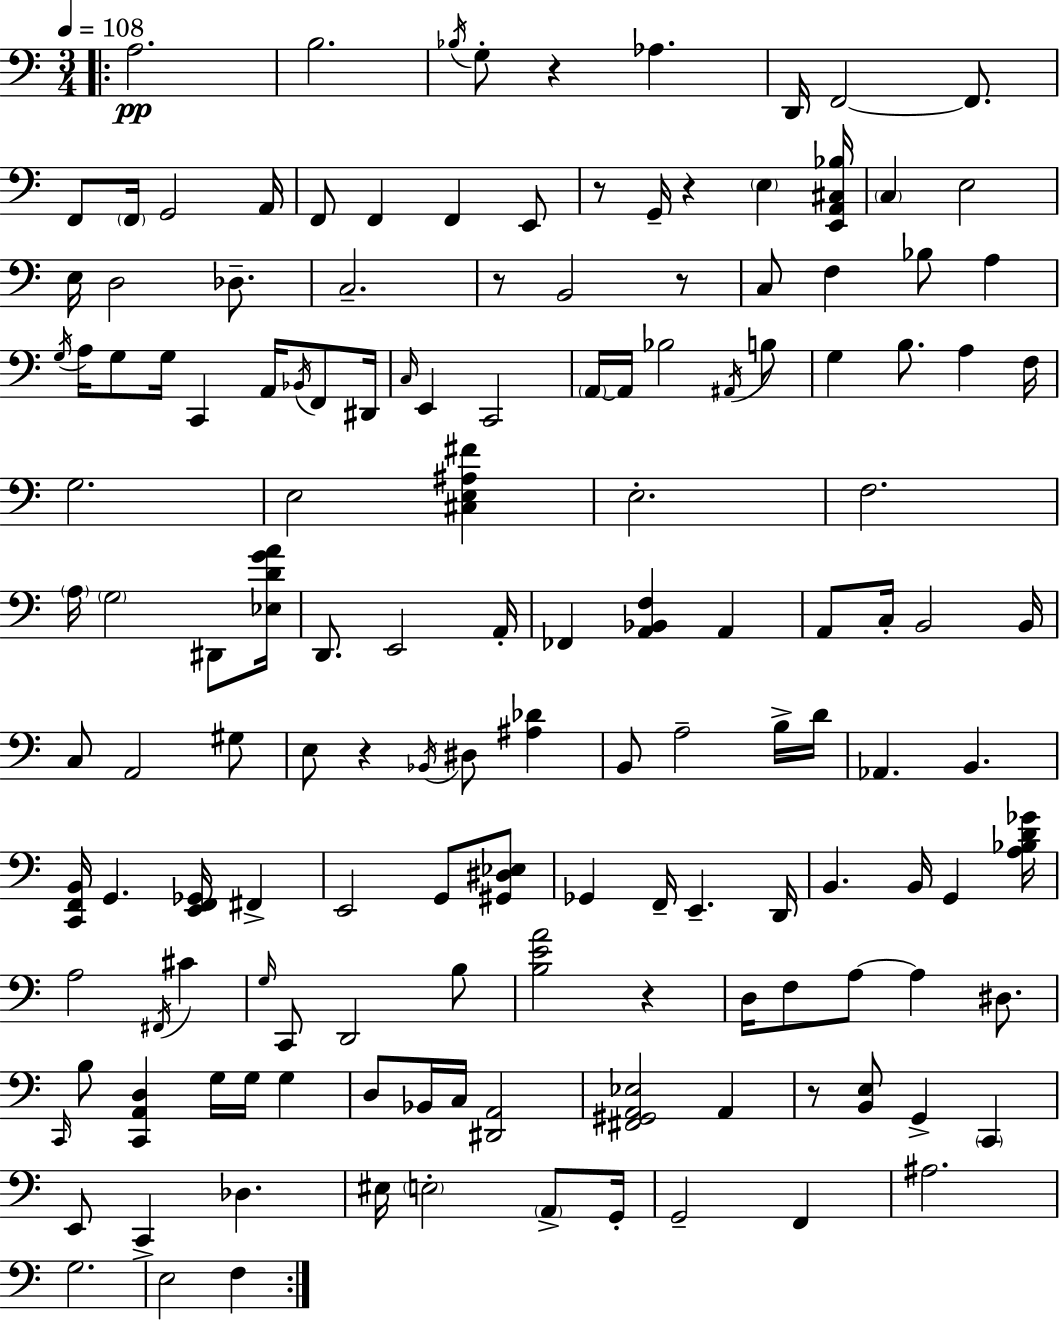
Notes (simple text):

A3/h. B3/h. {Bb3/s} G3/e R/q Ab3/q. D2/s F2/h F2/e. F2/e F2/s G2/h A2/s F2/e F2/q F2/q E2/e R/e G2/s R/q E3/q [E2,A2,C#3,Bb3]/s C3/q E3/h E3/s D3/h Db3/e. C3/h. R/e B2/h R/e C3/e F3/q Bb3/e A3/q {G3/s} A3/s G3/e G3/s C2/q A2/s {Bb2/s} F2/e D#2/s {C3/s} E2/q C2/h A2/s A2/s Bb3/h {A#2/s} B3/e G3/q B3/e. A3/q F3/s G3/h. E3/h [C#3,E3,A#3,F#4]/q E3/h. F3/h. A3/s G3/h D#2/e [Eb3,D4,G4,A4]/s D2/e. E2/h A2/s Fb2/q [A2,Bb2,F3]/q A2/q A2/e C3/s B2/h B2/s C3/e A2/h G#3/e E3/e R/q {Bb2/s} D#3/e [A#3,Db4]/q B2/e A3/h B3/s D4/s Ab2/q. B2/q. [C2,F2,B2]/s G2/q. [E2,F2,Gb2]/s F#2/q E2/h G2/e [G#2,D#3,Eb3]/e Gb2/q F2/s E2/q. D2/s B2/q. B2/s G2/q [A3,Bb3,D4,Gb4]/s A3/h {F#2/s} C#4/q {G3/s} C2/e D2/h B3/e [B3,E4,A4]/h R/q D3/s F3/e A3/e A3/q D#3/e. {C2/s} B3/e [C2,A2,D3]/q G3/s G3/s G3/q D3/e Bb2/s C3/s [D#2,A2]/h [F#2,G#2,A2,Eb3]/h A2/q R/e [B2,E3]/e G2/q C2/q E2/e C2/q Db3/q. E#3/s E3/h A2/e G2/s G2/h F2/q A#3/h. G3/h. E3/h F3/q